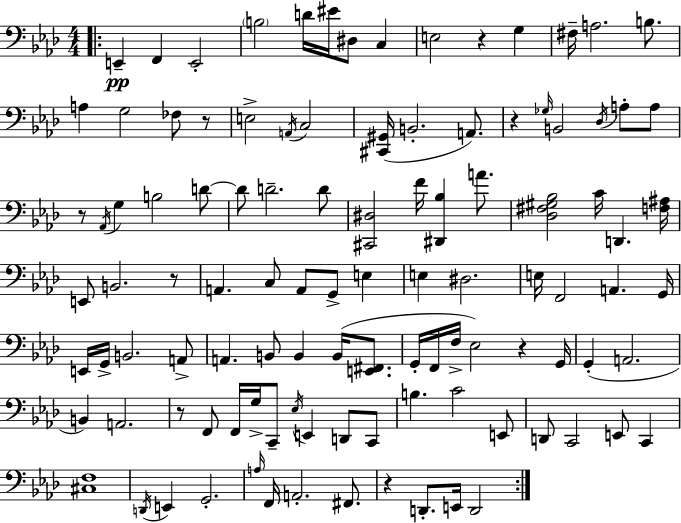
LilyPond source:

{
  \clef bass
  \numericTimeSignature
  \time 4/4
  \key f \minor
  \repeat volta 2 { \bar ".|:" e,4--\pp f,4 e,2-. | \parenthesize b2 d'16 eis'16 dis8 c4 | e2 r4 g4 | fis16-- a2. b8. | \break a4 g2 fes8 r8 | e2-> \acciaccatura { a,16 } c2 | <cis, gis,>16( b,2.-. a,8.) | r4 \grace { ges16 } b,2 \acciaccatura { des16 } a8-. a8 | \break r8 \acciaccatura { aes,16 } g4 b2 d'8~ | d'8 d'2.-- d'8 | <cis, dis>2 f'16 <dis, bes>4 a'8. | <des fis gis bes>2 c'16 d,4. <f ais>16 | \break e,8 b,2. r8 | a,4. c8 a,8 g,8-> e4 | e4 dis2. | e16 f,2 a,4. g,16 | \break e,16 g,16-> b,2. a,8-> | a,4. b,8 b,4 b,16( <e, fis,>8. | g,16-. f,16 f16-> ees2) r4 g,16 | g,4-.( a,2. | \break b,4) a,2. | r8 f,8 f,16 g16-> c,8-- \acciaccatura { ees16 } e,4 d,8 c,8 | b4. c'2 e,8 | d,8 c,2 e,8 c,4 | \break <cis f>1 | \acciaccatura { d,16 } e,4 g,2.-. | \grace { a16 } f,16 a,2.-. fis,8. | r4 d,8.-. e,16 d,2 | \break }
}